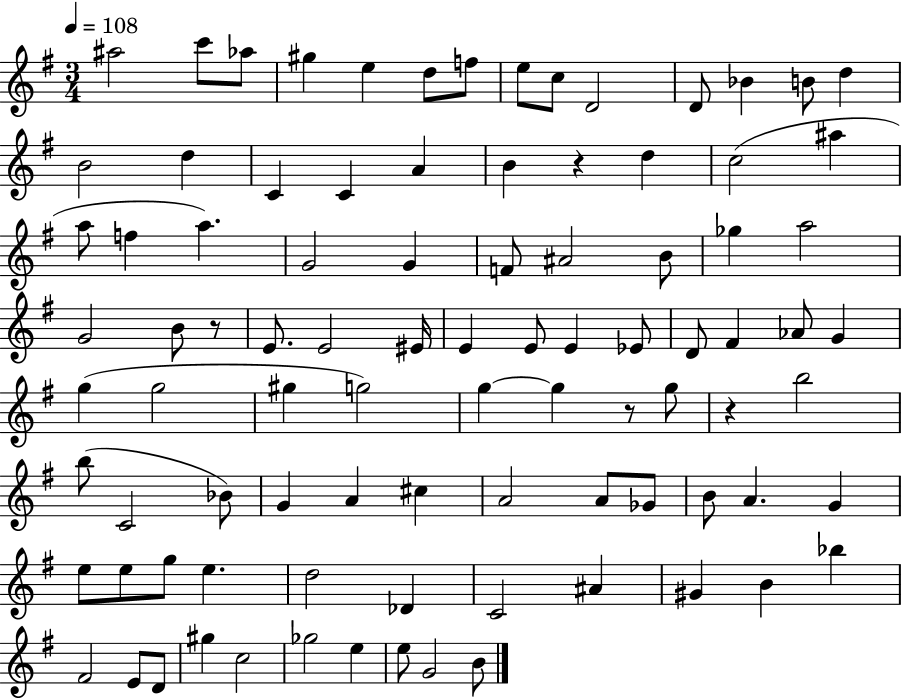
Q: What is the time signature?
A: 3/4